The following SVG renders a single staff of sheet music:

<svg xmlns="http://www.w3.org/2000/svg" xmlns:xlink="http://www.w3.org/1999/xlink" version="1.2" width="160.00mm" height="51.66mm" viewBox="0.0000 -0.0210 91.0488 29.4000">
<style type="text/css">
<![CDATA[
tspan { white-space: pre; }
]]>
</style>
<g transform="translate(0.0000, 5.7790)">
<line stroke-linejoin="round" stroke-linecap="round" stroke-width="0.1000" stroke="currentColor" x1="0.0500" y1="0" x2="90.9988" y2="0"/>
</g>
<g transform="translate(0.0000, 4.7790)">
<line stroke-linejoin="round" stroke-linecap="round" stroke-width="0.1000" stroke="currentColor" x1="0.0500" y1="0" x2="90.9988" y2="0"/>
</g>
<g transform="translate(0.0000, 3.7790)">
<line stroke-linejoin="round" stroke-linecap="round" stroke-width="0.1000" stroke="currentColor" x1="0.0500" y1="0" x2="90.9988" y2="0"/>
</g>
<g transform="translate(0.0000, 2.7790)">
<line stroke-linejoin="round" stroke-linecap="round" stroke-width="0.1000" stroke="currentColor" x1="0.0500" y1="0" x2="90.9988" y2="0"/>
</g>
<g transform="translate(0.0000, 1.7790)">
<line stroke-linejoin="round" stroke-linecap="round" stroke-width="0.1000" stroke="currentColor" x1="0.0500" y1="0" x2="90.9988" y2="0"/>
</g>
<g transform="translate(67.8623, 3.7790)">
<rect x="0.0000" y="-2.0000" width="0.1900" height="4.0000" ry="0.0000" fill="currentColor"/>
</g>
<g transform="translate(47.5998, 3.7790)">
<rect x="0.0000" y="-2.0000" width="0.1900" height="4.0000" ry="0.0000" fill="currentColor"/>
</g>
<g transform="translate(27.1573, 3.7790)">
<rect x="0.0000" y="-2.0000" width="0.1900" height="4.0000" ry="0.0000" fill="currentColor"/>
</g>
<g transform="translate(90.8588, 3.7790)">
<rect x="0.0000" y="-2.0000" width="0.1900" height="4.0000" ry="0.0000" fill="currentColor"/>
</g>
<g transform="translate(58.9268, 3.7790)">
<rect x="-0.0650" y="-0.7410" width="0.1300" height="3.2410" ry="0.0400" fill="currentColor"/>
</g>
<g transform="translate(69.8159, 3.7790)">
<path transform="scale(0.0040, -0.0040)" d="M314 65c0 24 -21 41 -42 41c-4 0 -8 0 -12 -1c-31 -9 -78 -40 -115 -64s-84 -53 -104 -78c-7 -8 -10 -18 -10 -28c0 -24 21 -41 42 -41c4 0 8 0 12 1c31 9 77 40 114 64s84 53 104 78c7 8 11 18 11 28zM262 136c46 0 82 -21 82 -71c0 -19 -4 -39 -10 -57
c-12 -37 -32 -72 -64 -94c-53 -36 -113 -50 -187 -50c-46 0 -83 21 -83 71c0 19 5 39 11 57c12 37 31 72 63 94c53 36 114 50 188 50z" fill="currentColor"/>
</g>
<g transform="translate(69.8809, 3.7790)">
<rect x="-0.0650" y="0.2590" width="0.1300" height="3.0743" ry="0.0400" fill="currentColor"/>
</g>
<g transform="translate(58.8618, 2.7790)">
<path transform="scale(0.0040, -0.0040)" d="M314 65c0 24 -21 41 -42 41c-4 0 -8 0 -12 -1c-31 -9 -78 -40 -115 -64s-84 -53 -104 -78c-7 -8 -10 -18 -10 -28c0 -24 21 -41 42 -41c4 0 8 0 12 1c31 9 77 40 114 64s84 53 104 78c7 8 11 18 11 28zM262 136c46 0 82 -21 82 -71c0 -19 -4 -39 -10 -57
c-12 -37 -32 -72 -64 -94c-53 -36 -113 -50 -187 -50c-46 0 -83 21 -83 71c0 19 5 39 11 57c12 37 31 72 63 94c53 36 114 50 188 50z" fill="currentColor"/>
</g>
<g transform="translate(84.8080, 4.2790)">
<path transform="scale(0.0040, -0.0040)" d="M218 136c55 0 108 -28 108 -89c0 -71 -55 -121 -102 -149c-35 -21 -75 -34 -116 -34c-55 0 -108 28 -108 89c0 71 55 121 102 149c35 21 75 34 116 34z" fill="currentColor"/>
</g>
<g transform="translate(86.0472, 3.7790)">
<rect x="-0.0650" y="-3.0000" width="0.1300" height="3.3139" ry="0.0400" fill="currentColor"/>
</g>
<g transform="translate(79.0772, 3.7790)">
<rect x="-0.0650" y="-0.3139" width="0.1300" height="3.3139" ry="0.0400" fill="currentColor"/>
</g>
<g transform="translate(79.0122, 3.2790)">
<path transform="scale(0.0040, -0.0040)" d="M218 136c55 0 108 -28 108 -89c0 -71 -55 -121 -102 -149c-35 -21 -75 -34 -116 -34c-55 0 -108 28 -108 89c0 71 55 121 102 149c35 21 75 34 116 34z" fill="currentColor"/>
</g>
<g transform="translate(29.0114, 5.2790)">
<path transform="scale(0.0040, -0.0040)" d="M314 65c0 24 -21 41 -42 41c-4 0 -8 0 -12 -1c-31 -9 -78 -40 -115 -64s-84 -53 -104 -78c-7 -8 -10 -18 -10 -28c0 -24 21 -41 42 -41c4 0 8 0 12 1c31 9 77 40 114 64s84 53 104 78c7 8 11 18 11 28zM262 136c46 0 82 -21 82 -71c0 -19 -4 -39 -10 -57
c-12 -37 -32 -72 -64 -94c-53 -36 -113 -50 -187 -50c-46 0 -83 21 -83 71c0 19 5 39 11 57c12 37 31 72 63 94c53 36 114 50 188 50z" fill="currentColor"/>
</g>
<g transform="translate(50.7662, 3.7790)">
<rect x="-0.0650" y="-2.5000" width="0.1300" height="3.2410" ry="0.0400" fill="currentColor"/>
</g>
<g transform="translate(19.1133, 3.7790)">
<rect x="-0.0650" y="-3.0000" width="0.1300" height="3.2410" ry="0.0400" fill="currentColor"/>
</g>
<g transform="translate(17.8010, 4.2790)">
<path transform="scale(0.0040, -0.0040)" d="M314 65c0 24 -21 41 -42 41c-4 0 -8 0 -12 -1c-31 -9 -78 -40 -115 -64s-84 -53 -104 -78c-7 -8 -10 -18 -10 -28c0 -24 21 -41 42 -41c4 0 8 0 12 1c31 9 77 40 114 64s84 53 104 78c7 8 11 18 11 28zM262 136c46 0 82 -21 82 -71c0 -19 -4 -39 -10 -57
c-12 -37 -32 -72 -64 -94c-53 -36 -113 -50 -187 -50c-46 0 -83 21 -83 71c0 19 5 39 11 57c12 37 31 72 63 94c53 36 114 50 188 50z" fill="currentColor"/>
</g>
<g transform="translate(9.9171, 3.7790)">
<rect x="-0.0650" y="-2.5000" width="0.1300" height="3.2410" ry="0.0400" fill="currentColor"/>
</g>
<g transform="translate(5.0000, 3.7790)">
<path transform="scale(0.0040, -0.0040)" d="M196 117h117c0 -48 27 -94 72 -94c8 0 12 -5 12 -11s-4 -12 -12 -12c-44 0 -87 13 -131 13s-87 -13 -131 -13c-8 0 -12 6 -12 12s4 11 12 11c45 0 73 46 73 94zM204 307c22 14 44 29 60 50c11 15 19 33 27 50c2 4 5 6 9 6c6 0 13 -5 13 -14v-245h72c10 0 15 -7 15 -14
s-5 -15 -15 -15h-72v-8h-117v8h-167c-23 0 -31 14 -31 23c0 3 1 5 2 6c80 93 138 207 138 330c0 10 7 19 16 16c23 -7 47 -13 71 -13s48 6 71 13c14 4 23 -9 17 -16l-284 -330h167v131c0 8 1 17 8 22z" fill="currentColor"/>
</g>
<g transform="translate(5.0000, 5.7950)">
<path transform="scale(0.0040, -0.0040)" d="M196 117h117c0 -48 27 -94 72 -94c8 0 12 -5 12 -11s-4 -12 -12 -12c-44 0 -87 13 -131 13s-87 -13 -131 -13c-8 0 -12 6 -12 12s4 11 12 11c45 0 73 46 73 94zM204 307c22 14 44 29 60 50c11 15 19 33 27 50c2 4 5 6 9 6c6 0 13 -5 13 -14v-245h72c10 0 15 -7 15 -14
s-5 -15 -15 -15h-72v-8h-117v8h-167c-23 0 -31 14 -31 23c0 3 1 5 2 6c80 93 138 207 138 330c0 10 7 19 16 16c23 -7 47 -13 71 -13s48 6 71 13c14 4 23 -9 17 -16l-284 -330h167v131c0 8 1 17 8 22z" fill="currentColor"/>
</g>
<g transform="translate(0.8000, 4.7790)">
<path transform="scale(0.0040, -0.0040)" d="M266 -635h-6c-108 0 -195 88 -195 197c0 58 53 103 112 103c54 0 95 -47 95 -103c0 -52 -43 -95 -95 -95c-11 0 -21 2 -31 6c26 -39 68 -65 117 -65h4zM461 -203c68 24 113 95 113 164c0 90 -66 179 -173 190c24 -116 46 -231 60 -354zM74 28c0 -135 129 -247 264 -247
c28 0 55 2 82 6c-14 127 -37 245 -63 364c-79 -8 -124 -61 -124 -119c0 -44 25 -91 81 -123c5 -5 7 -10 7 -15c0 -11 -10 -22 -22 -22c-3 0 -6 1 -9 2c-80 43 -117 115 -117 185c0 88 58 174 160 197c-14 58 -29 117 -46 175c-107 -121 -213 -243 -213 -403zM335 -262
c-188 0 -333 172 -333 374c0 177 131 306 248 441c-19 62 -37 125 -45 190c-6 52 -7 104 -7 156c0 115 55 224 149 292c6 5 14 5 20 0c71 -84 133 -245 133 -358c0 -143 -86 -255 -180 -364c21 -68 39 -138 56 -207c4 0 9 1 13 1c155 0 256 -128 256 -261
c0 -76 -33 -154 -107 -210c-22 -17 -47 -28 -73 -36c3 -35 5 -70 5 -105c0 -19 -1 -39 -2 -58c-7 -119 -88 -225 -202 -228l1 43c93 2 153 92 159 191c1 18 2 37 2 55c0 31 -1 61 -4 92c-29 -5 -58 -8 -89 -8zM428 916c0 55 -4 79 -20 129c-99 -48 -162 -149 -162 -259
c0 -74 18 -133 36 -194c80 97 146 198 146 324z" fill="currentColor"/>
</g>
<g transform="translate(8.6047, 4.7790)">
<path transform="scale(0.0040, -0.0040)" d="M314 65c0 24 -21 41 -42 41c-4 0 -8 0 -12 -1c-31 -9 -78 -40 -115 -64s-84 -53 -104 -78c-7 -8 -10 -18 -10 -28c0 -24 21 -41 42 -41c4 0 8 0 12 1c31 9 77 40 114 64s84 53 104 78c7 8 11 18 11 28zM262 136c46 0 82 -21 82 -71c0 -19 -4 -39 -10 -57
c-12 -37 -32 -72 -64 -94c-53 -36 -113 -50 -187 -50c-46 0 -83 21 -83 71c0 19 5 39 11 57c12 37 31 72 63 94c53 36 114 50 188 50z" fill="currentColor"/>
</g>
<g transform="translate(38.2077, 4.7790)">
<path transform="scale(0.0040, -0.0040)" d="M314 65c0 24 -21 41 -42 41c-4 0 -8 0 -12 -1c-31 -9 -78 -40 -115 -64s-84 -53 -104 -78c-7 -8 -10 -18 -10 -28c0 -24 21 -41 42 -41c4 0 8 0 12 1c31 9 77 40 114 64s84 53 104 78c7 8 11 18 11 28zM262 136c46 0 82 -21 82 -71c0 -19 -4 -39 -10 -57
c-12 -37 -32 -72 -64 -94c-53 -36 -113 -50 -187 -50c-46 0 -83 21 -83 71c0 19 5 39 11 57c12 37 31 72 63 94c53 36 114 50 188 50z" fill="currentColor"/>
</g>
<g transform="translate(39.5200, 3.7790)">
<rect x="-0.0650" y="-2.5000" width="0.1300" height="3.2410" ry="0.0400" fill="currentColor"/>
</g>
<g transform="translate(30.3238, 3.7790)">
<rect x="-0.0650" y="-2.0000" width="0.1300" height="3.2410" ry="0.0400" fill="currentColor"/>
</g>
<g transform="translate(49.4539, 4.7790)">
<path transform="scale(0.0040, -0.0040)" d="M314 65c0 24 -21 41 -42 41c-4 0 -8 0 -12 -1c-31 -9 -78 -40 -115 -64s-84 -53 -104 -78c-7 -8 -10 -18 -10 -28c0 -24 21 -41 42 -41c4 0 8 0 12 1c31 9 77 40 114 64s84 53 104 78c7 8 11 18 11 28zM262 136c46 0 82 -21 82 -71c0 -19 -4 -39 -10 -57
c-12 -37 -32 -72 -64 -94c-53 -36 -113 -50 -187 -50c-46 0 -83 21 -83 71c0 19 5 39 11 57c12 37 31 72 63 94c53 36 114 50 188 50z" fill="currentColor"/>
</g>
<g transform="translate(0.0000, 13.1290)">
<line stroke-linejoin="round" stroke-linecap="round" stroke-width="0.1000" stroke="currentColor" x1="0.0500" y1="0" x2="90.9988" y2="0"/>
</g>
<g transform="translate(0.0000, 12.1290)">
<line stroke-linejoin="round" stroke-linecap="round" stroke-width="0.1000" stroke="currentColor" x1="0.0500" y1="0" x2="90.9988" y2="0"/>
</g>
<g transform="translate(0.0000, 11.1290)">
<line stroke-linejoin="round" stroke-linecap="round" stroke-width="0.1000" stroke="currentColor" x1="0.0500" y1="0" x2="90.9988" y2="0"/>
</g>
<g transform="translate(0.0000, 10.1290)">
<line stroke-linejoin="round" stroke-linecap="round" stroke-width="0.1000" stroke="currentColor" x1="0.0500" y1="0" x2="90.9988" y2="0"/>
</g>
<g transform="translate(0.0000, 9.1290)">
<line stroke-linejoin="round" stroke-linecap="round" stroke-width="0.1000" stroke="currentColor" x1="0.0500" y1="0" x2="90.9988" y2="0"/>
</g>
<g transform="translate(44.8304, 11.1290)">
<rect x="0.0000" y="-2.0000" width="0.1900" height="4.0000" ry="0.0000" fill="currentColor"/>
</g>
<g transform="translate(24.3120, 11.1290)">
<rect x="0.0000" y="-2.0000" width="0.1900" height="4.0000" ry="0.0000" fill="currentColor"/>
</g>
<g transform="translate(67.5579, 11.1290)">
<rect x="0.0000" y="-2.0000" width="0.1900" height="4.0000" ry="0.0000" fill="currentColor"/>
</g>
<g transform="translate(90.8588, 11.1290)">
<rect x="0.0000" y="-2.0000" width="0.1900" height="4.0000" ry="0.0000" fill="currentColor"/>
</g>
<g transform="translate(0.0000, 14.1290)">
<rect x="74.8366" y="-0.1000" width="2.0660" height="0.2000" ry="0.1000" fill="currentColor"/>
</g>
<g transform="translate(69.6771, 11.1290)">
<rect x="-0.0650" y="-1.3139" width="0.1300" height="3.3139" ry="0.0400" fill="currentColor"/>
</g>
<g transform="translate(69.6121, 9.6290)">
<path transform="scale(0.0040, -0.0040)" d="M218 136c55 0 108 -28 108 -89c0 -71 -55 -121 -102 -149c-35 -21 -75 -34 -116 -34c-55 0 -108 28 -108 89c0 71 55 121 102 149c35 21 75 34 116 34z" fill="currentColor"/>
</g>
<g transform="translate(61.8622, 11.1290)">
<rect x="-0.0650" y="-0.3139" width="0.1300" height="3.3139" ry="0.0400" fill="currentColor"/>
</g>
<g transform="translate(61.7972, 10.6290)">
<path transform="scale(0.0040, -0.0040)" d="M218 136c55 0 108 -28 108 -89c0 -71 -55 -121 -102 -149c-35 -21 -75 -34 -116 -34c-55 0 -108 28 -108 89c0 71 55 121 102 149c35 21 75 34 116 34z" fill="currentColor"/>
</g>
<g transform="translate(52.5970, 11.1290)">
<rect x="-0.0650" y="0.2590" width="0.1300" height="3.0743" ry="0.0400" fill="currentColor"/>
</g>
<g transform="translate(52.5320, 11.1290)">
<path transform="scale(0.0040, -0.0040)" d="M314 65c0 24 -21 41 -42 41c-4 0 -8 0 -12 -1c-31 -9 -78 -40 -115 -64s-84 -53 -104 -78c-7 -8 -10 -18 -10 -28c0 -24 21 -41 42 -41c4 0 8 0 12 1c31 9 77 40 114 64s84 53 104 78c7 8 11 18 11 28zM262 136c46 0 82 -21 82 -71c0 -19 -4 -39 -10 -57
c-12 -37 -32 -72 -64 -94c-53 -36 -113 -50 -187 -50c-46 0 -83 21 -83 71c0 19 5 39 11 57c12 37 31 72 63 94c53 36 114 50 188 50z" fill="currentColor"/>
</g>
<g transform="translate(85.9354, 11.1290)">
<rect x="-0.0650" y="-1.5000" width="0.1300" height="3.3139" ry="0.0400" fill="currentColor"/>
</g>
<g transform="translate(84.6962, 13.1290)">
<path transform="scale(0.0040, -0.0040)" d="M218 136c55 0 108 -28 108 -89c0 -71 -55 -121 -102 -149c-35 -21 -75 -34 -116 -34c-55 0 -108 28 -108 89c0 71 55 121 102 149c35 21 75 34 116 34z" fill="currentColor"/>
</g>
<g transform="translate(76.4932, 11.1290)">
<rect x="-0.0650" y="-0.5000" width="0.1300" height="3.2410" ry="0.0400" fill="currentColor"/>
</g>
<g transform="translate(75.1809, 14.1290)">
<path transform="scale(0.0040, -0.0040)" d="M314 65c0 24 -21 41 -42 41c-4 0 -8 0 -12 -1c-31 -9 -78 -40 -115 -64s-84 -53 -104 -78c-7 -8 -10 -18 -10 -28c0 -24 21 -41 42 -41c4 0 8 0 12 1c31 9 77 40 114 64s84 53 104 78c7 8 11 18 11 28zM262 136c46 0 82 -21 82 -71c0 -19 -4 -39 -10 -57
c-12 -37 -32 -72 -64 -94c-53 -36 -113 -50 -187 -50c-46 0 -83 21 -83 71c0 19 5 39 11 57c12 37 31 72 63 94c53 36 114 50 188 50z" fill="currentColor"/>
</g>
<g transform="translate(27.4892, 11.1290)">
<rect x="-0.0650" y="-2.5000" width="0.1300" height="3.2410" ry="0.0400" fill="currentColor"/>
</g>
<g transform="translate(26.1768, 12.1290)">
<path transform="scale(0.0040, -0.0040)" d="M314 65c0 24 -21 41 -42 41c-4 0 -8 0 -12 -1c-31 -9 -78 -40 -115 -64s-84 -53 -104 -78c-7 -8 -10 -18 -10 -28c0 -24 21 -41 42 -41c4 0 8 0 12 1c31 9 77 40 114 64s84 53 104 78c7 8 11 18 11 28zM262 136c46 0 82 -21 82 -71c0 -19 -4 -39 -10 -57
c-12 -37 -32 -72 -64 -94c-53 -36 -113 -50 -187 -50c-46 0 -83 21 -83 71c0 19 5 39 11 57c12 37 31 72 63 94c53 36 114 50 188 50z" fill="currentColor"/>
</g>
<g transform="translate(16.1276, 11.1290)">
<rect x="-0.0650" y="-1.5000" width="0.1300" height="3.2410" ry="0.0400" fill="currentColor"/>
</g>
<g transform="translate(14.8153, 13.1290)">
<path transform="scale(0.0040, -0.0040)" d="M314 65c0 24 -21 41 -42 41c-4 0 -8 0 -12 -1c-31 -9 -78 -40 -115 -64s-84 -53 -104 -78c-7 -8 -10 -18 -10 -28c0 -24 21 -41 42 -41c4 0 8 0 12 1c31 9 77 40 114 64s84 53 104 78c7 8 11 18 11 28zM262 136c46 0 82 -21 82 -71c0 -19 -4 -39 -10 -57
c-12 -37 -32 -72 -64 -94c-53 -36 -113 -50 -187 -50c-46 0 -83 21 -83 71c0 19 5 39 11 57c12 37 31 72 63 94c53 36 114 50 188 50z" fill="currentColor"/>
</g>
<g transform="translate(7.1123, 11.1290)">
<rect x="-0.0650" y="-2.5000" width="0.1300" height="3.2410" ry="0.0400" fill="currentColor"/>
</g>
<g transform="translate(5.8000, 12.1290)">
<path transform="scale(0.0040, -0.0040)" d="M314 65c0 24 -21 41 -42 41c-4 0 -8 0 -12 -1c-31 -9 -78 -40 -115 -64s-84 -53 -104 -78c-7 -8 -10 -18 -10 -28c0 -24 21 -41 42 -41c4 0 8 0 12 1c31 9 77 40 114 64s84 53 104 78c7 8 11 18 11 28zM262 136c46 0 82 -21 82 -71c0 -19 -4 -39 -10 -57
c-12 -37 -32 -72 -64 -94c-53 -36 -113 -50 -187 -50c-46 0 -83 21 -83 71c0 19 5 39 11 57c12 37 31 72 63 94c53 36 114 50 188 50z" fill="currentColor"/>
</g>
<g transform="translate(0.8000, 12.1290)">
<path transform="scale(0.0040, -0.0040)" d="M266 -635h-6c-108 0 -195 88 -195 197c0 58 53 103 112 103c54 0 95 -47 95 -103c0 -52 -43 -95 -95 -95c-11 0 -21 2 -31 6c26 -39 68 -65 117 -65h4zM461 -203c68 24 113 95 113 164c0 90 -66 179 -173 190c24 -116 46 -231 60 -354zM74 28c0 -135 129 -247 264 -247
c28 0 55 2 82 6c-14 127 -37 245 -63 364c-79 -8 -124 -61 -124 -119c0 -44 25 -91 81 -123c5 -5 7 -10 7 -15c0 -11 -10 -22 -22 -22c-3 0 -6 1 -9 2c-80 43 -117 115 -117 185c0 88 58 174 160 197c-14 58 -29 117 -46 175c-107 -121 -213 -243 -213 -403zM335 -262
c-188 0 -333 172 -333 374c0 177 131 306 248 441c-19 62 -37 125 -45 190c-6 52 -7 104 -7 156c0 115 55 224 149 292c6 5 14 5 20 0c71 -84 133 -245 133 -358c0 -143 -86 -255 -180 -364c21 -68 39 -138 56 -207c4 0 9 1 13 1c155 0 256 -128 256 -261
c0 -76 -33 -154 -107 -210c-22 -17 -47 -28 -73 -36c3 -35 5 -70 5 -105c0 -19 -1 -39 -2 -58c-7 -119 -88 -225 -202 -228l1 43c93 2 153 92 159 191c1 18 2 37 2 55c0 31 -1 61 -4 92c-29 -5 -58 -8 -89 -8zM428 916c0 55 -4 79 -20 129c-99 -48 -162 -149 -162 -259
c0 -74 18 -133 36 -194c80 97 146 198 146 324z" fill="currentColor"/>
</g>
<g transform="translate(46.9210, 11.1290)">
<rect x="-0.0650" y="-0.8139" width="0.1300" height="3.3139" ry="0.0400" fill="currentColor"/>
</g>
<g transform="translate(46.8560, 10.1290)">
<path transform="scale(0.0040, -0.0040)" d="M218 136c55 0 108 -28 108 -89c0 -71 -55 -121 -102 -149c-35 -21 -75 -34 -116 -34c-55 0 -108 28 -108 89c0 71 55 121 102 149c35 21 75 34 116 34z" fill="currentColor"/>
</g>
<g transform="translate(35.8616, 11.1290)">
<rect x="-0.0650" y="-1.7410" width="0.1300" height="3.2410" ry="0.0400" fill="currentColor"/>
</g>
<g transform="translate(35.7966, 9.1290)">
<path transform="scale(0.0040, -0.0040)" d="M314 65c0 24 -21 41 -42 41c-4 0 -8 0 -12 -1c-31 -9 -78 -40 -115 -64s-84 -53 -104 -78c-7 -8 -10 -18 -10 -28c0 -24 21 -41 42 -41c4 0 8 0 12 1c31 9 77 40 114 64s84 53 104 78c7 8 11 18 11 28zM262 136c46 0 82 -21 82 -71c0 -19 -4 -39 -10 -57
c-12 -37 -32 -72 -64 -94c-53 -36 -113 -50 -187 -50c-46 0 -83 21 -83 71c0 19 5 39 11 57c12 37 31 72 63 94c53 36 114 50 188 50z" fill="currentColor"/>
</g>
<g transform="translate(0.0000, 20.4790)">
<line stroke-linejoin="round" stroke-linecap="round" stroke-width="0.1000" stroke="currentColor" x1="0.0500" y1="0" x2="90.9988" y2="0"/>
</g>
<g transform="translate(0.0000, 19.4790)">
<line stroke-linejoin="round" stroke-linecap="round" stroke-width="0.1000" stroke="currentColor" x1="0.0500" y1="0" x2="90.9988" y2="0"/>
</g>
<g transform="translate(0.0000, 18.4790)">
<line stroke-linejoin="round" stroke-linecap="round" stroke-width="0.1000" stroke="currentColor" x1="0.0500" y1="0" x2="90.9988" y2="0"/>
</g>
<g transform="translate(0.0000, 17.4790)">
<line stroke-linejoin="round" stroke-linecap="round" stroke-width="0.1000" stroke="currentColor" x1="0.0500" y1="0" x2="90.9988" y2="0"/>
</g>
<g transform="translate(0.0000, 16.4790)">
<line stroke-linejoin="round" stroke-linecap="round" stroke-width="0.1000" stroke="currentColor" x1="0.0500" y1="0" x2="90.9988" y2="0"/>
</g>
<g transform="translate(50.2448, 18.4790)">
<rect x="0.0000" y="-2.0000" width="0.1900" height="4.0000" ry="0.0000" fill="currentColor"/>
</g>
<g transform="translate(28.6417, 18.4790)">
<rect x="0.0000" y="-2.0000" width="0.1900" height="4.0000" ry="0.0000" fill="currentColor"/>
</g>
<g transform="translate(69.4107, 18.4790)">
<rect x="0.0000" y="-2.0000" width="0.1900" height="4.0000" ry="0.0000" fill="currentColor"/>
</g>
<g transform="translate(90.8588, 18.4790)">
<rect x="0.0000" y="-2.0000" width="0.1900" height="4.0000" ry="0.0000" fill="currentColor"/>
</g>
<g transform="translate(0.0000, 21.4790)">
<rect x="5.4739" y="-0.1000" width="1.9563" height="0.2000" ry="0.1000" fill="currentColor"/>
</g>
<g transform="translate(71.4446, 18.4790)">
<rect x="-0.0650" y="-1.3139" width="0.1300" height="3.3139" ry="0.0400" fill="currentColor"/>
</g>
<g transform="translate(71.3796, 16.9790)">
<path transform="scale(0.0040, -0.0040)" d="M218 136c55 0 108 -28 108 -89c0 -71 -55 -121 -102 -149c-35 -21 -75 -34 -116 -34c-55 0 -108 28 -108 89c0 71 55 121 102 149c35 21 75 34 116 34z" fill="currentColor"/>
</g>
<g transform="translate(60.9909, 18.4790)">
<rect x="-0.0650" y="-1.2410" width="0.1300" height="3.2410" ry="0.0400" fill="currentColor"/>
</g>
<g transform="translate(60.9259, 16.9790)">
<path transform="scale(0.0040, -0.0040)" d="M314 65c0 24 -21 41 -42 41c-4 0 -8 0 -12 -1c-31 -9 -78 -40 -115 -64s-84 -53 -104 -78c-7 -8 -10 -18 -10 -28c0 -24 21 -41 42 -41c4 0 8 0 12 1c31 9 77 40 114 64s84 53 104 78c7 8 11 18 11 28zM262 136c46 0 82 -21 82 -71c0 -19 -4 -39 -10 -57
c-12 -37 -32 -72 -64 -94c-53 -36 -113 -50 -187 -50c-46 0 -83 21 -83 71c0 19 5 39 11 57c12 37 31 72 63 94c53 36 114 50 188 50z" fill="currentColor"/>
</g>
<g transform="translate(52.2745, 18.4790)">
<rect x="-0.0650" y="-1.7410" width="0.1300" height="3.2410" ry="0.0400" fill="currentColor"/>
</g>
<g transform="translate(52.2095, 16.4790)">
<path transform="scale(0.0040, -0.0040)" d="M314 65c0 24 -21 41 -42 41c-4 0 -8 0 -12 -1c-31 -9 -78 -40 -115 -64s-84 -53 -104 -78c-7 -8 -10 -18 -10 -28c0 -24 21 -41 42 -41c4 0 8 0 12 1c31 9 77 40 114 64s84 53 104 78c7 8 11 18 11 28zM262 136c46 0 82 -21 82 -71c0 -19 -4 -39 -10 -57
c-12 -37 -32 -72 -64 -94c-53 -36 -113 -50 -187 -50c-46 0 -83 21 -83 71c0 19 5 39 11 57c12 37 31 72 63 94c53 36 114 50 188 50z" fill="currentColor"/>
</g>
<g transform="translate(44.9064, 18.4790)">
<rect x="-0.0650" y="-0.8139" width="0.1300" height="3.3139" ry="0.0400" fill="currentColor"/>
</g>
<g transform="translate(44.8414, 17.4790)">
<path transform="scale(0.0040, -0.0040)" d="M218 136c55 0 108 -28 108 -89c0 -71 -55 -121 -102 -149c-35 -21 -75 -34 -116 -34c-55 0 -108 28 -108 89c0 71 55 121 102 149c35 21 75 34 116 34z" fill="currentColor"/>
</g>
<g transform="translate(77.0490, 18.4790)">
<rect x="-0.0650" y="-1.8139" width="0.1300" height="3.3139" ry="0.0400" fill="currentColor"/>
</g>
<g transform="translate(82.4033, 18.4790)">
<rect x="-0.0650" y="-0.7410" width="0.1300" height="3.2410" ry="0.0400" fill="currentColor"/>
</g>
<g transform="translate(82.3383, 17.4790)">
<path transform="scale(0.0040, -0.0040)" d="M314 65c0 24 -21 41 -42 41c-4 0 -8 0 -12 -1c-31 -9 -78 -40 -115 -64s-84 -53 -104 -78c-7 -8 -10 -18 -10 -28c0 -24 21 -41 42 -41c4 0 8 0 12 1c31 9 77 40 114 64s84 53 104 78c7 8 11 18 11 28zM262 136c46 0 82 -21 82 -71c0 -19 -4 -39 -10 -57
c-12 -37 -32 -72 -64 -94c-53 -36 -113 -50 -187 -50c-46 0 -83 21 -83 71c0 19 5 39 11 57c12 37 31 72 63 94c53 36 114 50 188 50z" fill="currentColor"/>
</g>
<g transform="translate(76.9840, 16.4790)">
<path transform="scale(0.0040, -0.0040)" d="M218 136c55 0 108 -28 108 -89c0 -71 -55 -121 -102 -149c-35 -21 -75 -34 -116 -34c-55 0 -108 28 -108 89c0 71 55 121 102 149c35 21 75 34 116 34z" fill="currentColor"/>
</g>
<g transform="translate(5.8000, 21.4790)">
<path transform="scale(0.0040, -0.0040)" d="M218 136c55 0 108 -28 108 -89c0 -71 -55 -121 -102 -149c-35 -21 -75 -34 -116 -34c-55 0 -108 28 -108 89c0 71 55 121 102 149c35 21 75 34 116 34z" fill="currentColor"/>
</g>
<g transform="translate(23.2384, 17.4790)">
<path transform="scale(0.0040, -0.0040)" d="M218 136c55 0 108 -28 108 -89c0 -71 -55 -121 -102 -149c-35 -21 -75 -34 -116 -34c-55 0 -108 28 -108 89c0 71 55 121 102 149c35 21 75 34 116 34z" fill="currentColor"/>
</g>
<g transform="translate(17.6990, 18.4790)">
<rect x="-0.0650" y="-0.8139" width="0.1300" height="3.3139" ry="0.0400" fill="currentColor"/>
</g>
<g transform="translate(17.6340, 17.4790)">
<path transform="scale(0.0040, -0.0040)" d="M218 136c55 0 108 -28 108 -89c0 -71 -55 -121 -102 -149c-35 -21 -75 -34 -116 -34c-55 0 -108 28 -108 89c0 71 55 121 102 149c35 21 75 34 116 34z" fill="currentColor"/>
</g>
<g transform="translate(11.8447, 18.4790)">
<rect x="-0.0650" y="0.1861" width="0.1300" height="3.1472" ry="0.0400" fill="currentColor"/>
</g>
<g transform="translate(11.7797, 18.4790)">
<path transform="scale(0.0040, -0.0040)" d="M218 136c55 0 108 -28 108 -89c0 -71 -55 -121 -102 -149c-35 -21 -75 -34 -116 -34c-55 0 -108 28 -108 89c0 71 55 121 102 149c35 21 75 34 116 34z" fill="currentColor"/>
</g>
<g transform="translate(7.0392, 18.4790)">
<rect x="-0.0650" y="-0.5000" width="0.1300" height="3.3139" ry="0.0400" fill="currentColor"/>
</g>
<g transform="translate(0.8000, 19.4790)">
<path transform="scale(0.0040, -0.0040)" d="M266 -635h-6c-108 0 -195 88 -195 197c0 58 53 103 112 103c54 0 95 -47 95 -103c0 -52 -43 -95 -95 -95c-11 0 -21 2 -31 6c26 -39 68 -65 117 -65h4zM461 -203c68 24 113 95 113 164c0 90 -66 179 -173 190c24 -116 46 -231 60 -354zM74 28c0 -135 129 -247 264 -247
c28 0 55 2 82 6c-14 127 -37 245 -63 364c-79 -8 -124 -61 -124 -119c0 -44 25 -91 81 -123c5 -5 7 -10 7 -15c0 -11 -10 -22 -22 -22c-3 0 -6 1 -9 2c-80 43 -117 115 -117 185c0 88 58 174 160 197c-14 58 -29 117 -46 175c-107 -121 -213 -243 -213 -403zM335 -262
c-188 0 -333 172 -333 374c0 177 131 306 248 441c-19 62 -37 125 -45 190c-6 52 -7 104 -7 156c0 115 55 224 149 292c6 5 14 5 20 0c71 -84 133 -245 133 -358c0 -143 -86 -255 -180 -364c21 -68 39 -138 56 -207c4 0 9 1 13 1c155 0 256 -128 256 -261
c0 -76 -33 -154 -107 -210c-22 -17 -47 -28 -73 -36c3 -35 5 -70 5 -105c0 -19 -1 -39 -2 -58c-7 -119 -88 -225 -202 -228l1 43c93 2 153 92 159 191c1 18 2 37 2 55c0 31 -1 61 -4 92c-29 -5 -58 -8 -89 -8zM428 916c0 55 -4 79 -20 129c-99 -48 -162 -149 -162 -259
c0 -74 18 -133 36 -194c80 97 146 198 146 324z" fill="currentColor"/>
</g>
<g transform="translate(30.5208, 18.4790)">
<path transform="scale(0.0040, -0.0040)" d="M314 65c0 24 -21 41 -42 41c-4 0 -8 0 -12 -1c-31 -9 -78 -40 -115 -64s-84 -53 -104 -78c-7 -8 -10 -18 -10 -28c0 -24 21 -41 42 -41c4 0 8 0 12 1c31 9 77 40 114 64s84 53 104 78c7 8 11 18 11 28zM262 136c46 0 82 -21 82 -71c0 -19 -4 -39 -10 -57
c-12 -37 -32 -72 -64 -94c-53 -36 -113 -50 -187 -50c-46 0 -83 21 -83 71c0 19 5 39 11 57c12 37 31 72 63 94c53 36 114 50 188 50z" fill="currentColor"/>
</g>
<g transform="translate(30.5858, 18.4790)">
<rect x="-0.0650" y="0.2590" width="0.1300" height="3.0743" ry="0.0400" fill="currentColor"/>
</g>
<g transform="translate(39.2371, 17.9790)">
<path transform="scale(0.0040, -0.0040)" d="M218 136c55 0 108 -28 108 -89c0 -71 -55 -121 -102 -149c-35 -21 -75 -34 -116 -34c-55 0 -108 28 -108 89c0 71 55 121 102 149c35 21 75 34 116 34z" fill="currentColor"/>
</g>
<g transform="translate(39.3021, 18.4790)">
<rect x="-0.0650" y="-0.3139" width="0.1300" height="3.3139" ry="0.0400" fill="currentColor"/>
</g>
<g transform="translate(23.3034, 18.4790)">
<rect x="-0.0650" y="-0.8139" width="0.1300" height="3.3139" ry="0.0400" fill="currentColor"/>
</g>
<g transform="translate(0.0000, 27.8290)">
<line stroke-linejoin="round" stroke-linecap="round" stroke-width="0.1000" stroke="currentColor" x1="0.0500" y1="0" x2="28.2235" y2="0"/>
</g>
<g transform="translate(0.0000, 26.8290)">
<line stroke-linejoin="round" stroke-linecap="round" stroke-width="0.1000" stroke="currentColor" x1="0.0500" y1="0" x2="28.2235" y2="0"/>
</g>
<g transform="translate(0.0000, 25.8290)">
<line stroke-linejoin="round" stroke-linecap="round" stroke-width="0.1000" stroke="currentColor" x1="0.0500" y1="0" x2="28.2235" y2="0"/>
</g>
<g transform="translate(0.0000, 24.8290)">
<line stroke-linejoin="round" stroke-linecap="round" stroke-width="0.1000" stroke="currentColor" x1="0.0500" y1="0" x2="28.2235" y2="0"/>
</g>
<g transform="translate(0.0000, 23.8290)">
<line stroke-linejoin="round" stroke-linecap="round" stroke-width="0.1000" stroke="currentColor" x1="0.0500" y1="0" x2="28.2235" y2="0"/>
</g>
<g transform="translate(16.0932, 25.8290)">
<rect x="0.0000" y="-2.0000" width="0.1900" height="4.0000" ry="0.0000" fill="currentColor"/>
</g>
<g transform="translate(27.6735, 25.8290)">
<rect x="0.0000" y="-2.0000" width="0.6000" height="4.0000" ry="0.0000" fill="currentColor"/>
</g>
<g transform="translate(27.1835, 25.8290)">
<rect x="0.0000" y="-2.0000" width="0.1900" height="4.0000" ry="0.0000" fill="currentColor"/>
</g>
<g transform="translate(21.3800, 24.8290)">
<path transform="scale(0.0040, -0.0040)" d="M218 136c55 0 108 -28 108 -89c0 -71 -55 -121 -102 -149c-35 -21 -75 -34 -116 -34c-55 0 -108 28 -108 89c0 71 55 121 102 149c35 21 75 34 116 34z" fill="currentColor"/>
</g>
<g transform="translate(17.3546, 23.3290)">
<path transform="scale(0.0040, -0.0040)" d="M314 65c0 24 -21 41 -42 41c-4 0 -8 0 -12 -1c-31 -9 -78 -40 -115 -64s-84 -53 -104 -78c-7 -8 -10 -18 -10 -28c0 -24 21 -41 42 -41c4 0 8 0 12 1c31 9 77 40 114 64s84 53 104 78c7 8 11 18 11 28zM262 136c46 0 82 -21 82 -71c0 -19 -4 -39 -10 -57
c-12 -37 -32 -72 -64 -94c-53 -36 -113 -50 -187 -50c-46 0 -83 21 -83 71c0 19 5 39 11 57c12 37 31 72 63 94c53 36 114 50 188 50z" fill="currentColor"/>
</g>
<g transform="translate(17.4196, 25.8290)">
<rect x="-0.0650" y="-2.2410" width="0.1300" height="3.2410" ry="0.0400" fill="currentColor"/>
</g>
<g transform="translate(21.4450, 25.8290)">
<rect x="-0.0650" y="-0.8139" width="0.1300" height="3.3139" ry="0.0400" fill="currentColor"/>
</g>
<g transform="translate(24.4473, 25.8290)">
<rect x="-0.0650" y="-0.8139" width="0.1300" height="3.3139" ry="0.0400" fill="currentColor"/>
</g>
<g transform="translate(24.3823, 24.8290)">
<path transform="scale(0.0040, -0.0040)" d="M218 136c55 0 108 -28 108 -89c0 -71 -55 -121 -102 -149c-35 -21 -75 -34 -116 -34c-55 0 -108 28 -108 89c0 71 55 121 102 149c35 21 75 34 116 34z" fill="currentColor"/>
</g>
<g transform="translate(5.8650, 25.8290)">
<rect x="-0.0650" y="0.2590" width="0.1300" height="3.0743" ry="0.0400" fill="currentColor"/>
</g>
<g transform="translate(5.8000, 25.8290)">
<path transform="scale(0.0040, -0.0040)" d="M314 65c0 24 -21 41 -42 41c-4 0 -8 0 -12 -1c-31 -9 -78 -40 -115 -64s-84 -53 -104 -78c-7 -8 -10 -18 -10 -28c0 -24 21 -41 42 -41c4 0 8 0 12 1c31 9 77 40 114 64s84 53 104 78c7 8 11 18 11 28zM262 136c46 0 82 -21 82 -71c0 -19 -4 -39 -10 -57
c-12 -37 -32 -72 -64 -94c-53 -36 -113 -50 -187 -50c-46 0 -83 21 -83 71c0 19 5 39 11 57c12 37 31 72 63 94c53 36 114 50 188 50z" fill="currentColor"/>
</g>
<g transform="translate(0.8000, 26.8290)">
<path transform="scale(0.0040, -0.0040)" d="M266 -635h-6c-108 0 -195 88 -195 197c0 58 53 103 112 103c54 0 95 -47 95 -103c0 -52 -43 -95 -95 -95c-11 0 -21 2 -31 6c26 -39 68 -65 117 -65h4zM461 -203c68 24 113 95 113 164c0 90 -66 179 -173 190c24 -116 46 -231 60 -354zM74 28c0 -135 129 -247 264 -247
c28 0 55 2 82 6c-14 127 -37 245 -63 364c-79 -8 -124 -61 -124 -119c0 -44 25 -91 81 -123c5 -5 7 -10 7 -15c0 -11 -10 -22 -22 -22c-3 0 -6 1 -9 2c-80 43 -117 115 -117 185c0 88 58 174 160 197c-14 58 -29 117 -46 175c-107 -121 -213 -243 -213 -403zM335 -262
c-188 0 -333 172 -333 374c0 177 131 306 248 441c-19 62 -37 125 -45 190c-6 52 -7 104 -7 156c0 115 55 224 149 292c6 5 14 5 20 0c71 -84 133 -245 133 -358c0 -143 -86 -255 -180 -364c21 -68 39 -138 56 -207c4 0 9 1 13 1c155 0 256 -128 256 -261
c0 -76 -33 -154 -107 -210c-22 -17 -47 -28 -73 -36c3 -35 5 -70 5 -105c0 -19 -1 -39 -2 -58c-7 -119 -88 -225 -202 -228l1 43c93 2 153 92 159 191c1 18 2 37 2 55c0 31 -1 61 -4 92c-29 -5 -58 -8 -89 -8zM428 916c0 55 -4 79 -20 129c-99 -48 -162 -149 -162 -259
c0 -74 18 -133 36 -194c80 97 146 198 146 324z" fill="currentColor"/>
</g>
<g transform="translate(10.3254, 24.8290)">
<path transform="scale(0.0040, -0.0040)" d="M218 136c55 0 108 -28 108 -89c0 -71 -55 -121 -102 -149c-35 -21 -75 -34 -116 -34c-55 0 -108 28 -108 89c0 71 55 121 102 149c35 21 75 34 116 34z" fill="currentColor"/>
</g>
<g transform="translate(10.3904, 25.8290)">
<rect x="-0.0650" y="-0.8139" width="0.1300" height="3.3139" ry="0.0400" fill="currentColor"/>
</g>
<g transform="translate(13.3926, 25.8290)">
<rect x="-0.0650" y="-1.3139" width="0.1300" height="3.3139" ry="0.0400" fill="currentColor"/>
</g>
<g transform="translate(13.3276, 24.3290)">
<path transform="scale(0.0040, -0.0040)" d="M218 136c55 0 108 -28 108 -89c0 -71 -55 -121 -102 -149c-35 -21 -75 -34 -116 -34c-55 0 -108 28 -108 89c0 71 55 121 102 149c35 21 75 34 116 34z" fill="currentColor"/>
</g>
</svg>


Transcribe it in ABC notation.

X:1
T:
M:4/4
L:1/8
K:C
G4 A4 | F4 G4 | G4 d4 | B4 c2 A2 |
G4 E4 | G4 f4 | d2 B4 c2 | e2 C4 E2 |
C2 B2 d2 d2 | B4 c2 d2 | f4 e4 | e2 f2 d4 |
B4 d2 e2 | g4 d2 d2 |]